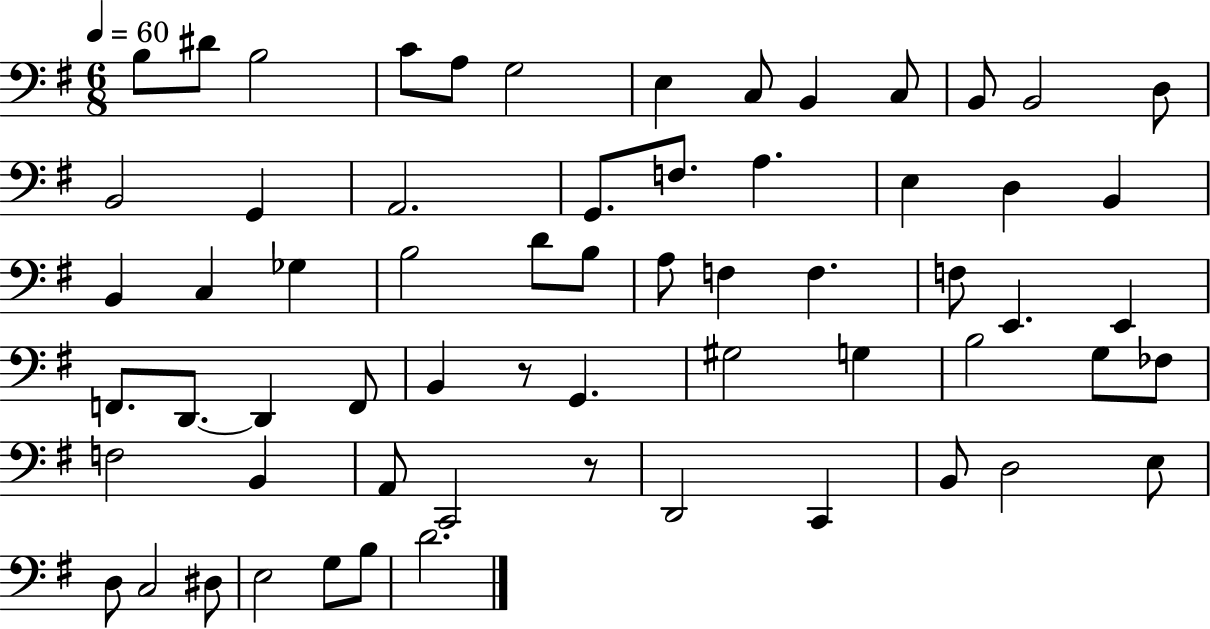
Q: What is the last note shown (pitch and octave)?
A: D4